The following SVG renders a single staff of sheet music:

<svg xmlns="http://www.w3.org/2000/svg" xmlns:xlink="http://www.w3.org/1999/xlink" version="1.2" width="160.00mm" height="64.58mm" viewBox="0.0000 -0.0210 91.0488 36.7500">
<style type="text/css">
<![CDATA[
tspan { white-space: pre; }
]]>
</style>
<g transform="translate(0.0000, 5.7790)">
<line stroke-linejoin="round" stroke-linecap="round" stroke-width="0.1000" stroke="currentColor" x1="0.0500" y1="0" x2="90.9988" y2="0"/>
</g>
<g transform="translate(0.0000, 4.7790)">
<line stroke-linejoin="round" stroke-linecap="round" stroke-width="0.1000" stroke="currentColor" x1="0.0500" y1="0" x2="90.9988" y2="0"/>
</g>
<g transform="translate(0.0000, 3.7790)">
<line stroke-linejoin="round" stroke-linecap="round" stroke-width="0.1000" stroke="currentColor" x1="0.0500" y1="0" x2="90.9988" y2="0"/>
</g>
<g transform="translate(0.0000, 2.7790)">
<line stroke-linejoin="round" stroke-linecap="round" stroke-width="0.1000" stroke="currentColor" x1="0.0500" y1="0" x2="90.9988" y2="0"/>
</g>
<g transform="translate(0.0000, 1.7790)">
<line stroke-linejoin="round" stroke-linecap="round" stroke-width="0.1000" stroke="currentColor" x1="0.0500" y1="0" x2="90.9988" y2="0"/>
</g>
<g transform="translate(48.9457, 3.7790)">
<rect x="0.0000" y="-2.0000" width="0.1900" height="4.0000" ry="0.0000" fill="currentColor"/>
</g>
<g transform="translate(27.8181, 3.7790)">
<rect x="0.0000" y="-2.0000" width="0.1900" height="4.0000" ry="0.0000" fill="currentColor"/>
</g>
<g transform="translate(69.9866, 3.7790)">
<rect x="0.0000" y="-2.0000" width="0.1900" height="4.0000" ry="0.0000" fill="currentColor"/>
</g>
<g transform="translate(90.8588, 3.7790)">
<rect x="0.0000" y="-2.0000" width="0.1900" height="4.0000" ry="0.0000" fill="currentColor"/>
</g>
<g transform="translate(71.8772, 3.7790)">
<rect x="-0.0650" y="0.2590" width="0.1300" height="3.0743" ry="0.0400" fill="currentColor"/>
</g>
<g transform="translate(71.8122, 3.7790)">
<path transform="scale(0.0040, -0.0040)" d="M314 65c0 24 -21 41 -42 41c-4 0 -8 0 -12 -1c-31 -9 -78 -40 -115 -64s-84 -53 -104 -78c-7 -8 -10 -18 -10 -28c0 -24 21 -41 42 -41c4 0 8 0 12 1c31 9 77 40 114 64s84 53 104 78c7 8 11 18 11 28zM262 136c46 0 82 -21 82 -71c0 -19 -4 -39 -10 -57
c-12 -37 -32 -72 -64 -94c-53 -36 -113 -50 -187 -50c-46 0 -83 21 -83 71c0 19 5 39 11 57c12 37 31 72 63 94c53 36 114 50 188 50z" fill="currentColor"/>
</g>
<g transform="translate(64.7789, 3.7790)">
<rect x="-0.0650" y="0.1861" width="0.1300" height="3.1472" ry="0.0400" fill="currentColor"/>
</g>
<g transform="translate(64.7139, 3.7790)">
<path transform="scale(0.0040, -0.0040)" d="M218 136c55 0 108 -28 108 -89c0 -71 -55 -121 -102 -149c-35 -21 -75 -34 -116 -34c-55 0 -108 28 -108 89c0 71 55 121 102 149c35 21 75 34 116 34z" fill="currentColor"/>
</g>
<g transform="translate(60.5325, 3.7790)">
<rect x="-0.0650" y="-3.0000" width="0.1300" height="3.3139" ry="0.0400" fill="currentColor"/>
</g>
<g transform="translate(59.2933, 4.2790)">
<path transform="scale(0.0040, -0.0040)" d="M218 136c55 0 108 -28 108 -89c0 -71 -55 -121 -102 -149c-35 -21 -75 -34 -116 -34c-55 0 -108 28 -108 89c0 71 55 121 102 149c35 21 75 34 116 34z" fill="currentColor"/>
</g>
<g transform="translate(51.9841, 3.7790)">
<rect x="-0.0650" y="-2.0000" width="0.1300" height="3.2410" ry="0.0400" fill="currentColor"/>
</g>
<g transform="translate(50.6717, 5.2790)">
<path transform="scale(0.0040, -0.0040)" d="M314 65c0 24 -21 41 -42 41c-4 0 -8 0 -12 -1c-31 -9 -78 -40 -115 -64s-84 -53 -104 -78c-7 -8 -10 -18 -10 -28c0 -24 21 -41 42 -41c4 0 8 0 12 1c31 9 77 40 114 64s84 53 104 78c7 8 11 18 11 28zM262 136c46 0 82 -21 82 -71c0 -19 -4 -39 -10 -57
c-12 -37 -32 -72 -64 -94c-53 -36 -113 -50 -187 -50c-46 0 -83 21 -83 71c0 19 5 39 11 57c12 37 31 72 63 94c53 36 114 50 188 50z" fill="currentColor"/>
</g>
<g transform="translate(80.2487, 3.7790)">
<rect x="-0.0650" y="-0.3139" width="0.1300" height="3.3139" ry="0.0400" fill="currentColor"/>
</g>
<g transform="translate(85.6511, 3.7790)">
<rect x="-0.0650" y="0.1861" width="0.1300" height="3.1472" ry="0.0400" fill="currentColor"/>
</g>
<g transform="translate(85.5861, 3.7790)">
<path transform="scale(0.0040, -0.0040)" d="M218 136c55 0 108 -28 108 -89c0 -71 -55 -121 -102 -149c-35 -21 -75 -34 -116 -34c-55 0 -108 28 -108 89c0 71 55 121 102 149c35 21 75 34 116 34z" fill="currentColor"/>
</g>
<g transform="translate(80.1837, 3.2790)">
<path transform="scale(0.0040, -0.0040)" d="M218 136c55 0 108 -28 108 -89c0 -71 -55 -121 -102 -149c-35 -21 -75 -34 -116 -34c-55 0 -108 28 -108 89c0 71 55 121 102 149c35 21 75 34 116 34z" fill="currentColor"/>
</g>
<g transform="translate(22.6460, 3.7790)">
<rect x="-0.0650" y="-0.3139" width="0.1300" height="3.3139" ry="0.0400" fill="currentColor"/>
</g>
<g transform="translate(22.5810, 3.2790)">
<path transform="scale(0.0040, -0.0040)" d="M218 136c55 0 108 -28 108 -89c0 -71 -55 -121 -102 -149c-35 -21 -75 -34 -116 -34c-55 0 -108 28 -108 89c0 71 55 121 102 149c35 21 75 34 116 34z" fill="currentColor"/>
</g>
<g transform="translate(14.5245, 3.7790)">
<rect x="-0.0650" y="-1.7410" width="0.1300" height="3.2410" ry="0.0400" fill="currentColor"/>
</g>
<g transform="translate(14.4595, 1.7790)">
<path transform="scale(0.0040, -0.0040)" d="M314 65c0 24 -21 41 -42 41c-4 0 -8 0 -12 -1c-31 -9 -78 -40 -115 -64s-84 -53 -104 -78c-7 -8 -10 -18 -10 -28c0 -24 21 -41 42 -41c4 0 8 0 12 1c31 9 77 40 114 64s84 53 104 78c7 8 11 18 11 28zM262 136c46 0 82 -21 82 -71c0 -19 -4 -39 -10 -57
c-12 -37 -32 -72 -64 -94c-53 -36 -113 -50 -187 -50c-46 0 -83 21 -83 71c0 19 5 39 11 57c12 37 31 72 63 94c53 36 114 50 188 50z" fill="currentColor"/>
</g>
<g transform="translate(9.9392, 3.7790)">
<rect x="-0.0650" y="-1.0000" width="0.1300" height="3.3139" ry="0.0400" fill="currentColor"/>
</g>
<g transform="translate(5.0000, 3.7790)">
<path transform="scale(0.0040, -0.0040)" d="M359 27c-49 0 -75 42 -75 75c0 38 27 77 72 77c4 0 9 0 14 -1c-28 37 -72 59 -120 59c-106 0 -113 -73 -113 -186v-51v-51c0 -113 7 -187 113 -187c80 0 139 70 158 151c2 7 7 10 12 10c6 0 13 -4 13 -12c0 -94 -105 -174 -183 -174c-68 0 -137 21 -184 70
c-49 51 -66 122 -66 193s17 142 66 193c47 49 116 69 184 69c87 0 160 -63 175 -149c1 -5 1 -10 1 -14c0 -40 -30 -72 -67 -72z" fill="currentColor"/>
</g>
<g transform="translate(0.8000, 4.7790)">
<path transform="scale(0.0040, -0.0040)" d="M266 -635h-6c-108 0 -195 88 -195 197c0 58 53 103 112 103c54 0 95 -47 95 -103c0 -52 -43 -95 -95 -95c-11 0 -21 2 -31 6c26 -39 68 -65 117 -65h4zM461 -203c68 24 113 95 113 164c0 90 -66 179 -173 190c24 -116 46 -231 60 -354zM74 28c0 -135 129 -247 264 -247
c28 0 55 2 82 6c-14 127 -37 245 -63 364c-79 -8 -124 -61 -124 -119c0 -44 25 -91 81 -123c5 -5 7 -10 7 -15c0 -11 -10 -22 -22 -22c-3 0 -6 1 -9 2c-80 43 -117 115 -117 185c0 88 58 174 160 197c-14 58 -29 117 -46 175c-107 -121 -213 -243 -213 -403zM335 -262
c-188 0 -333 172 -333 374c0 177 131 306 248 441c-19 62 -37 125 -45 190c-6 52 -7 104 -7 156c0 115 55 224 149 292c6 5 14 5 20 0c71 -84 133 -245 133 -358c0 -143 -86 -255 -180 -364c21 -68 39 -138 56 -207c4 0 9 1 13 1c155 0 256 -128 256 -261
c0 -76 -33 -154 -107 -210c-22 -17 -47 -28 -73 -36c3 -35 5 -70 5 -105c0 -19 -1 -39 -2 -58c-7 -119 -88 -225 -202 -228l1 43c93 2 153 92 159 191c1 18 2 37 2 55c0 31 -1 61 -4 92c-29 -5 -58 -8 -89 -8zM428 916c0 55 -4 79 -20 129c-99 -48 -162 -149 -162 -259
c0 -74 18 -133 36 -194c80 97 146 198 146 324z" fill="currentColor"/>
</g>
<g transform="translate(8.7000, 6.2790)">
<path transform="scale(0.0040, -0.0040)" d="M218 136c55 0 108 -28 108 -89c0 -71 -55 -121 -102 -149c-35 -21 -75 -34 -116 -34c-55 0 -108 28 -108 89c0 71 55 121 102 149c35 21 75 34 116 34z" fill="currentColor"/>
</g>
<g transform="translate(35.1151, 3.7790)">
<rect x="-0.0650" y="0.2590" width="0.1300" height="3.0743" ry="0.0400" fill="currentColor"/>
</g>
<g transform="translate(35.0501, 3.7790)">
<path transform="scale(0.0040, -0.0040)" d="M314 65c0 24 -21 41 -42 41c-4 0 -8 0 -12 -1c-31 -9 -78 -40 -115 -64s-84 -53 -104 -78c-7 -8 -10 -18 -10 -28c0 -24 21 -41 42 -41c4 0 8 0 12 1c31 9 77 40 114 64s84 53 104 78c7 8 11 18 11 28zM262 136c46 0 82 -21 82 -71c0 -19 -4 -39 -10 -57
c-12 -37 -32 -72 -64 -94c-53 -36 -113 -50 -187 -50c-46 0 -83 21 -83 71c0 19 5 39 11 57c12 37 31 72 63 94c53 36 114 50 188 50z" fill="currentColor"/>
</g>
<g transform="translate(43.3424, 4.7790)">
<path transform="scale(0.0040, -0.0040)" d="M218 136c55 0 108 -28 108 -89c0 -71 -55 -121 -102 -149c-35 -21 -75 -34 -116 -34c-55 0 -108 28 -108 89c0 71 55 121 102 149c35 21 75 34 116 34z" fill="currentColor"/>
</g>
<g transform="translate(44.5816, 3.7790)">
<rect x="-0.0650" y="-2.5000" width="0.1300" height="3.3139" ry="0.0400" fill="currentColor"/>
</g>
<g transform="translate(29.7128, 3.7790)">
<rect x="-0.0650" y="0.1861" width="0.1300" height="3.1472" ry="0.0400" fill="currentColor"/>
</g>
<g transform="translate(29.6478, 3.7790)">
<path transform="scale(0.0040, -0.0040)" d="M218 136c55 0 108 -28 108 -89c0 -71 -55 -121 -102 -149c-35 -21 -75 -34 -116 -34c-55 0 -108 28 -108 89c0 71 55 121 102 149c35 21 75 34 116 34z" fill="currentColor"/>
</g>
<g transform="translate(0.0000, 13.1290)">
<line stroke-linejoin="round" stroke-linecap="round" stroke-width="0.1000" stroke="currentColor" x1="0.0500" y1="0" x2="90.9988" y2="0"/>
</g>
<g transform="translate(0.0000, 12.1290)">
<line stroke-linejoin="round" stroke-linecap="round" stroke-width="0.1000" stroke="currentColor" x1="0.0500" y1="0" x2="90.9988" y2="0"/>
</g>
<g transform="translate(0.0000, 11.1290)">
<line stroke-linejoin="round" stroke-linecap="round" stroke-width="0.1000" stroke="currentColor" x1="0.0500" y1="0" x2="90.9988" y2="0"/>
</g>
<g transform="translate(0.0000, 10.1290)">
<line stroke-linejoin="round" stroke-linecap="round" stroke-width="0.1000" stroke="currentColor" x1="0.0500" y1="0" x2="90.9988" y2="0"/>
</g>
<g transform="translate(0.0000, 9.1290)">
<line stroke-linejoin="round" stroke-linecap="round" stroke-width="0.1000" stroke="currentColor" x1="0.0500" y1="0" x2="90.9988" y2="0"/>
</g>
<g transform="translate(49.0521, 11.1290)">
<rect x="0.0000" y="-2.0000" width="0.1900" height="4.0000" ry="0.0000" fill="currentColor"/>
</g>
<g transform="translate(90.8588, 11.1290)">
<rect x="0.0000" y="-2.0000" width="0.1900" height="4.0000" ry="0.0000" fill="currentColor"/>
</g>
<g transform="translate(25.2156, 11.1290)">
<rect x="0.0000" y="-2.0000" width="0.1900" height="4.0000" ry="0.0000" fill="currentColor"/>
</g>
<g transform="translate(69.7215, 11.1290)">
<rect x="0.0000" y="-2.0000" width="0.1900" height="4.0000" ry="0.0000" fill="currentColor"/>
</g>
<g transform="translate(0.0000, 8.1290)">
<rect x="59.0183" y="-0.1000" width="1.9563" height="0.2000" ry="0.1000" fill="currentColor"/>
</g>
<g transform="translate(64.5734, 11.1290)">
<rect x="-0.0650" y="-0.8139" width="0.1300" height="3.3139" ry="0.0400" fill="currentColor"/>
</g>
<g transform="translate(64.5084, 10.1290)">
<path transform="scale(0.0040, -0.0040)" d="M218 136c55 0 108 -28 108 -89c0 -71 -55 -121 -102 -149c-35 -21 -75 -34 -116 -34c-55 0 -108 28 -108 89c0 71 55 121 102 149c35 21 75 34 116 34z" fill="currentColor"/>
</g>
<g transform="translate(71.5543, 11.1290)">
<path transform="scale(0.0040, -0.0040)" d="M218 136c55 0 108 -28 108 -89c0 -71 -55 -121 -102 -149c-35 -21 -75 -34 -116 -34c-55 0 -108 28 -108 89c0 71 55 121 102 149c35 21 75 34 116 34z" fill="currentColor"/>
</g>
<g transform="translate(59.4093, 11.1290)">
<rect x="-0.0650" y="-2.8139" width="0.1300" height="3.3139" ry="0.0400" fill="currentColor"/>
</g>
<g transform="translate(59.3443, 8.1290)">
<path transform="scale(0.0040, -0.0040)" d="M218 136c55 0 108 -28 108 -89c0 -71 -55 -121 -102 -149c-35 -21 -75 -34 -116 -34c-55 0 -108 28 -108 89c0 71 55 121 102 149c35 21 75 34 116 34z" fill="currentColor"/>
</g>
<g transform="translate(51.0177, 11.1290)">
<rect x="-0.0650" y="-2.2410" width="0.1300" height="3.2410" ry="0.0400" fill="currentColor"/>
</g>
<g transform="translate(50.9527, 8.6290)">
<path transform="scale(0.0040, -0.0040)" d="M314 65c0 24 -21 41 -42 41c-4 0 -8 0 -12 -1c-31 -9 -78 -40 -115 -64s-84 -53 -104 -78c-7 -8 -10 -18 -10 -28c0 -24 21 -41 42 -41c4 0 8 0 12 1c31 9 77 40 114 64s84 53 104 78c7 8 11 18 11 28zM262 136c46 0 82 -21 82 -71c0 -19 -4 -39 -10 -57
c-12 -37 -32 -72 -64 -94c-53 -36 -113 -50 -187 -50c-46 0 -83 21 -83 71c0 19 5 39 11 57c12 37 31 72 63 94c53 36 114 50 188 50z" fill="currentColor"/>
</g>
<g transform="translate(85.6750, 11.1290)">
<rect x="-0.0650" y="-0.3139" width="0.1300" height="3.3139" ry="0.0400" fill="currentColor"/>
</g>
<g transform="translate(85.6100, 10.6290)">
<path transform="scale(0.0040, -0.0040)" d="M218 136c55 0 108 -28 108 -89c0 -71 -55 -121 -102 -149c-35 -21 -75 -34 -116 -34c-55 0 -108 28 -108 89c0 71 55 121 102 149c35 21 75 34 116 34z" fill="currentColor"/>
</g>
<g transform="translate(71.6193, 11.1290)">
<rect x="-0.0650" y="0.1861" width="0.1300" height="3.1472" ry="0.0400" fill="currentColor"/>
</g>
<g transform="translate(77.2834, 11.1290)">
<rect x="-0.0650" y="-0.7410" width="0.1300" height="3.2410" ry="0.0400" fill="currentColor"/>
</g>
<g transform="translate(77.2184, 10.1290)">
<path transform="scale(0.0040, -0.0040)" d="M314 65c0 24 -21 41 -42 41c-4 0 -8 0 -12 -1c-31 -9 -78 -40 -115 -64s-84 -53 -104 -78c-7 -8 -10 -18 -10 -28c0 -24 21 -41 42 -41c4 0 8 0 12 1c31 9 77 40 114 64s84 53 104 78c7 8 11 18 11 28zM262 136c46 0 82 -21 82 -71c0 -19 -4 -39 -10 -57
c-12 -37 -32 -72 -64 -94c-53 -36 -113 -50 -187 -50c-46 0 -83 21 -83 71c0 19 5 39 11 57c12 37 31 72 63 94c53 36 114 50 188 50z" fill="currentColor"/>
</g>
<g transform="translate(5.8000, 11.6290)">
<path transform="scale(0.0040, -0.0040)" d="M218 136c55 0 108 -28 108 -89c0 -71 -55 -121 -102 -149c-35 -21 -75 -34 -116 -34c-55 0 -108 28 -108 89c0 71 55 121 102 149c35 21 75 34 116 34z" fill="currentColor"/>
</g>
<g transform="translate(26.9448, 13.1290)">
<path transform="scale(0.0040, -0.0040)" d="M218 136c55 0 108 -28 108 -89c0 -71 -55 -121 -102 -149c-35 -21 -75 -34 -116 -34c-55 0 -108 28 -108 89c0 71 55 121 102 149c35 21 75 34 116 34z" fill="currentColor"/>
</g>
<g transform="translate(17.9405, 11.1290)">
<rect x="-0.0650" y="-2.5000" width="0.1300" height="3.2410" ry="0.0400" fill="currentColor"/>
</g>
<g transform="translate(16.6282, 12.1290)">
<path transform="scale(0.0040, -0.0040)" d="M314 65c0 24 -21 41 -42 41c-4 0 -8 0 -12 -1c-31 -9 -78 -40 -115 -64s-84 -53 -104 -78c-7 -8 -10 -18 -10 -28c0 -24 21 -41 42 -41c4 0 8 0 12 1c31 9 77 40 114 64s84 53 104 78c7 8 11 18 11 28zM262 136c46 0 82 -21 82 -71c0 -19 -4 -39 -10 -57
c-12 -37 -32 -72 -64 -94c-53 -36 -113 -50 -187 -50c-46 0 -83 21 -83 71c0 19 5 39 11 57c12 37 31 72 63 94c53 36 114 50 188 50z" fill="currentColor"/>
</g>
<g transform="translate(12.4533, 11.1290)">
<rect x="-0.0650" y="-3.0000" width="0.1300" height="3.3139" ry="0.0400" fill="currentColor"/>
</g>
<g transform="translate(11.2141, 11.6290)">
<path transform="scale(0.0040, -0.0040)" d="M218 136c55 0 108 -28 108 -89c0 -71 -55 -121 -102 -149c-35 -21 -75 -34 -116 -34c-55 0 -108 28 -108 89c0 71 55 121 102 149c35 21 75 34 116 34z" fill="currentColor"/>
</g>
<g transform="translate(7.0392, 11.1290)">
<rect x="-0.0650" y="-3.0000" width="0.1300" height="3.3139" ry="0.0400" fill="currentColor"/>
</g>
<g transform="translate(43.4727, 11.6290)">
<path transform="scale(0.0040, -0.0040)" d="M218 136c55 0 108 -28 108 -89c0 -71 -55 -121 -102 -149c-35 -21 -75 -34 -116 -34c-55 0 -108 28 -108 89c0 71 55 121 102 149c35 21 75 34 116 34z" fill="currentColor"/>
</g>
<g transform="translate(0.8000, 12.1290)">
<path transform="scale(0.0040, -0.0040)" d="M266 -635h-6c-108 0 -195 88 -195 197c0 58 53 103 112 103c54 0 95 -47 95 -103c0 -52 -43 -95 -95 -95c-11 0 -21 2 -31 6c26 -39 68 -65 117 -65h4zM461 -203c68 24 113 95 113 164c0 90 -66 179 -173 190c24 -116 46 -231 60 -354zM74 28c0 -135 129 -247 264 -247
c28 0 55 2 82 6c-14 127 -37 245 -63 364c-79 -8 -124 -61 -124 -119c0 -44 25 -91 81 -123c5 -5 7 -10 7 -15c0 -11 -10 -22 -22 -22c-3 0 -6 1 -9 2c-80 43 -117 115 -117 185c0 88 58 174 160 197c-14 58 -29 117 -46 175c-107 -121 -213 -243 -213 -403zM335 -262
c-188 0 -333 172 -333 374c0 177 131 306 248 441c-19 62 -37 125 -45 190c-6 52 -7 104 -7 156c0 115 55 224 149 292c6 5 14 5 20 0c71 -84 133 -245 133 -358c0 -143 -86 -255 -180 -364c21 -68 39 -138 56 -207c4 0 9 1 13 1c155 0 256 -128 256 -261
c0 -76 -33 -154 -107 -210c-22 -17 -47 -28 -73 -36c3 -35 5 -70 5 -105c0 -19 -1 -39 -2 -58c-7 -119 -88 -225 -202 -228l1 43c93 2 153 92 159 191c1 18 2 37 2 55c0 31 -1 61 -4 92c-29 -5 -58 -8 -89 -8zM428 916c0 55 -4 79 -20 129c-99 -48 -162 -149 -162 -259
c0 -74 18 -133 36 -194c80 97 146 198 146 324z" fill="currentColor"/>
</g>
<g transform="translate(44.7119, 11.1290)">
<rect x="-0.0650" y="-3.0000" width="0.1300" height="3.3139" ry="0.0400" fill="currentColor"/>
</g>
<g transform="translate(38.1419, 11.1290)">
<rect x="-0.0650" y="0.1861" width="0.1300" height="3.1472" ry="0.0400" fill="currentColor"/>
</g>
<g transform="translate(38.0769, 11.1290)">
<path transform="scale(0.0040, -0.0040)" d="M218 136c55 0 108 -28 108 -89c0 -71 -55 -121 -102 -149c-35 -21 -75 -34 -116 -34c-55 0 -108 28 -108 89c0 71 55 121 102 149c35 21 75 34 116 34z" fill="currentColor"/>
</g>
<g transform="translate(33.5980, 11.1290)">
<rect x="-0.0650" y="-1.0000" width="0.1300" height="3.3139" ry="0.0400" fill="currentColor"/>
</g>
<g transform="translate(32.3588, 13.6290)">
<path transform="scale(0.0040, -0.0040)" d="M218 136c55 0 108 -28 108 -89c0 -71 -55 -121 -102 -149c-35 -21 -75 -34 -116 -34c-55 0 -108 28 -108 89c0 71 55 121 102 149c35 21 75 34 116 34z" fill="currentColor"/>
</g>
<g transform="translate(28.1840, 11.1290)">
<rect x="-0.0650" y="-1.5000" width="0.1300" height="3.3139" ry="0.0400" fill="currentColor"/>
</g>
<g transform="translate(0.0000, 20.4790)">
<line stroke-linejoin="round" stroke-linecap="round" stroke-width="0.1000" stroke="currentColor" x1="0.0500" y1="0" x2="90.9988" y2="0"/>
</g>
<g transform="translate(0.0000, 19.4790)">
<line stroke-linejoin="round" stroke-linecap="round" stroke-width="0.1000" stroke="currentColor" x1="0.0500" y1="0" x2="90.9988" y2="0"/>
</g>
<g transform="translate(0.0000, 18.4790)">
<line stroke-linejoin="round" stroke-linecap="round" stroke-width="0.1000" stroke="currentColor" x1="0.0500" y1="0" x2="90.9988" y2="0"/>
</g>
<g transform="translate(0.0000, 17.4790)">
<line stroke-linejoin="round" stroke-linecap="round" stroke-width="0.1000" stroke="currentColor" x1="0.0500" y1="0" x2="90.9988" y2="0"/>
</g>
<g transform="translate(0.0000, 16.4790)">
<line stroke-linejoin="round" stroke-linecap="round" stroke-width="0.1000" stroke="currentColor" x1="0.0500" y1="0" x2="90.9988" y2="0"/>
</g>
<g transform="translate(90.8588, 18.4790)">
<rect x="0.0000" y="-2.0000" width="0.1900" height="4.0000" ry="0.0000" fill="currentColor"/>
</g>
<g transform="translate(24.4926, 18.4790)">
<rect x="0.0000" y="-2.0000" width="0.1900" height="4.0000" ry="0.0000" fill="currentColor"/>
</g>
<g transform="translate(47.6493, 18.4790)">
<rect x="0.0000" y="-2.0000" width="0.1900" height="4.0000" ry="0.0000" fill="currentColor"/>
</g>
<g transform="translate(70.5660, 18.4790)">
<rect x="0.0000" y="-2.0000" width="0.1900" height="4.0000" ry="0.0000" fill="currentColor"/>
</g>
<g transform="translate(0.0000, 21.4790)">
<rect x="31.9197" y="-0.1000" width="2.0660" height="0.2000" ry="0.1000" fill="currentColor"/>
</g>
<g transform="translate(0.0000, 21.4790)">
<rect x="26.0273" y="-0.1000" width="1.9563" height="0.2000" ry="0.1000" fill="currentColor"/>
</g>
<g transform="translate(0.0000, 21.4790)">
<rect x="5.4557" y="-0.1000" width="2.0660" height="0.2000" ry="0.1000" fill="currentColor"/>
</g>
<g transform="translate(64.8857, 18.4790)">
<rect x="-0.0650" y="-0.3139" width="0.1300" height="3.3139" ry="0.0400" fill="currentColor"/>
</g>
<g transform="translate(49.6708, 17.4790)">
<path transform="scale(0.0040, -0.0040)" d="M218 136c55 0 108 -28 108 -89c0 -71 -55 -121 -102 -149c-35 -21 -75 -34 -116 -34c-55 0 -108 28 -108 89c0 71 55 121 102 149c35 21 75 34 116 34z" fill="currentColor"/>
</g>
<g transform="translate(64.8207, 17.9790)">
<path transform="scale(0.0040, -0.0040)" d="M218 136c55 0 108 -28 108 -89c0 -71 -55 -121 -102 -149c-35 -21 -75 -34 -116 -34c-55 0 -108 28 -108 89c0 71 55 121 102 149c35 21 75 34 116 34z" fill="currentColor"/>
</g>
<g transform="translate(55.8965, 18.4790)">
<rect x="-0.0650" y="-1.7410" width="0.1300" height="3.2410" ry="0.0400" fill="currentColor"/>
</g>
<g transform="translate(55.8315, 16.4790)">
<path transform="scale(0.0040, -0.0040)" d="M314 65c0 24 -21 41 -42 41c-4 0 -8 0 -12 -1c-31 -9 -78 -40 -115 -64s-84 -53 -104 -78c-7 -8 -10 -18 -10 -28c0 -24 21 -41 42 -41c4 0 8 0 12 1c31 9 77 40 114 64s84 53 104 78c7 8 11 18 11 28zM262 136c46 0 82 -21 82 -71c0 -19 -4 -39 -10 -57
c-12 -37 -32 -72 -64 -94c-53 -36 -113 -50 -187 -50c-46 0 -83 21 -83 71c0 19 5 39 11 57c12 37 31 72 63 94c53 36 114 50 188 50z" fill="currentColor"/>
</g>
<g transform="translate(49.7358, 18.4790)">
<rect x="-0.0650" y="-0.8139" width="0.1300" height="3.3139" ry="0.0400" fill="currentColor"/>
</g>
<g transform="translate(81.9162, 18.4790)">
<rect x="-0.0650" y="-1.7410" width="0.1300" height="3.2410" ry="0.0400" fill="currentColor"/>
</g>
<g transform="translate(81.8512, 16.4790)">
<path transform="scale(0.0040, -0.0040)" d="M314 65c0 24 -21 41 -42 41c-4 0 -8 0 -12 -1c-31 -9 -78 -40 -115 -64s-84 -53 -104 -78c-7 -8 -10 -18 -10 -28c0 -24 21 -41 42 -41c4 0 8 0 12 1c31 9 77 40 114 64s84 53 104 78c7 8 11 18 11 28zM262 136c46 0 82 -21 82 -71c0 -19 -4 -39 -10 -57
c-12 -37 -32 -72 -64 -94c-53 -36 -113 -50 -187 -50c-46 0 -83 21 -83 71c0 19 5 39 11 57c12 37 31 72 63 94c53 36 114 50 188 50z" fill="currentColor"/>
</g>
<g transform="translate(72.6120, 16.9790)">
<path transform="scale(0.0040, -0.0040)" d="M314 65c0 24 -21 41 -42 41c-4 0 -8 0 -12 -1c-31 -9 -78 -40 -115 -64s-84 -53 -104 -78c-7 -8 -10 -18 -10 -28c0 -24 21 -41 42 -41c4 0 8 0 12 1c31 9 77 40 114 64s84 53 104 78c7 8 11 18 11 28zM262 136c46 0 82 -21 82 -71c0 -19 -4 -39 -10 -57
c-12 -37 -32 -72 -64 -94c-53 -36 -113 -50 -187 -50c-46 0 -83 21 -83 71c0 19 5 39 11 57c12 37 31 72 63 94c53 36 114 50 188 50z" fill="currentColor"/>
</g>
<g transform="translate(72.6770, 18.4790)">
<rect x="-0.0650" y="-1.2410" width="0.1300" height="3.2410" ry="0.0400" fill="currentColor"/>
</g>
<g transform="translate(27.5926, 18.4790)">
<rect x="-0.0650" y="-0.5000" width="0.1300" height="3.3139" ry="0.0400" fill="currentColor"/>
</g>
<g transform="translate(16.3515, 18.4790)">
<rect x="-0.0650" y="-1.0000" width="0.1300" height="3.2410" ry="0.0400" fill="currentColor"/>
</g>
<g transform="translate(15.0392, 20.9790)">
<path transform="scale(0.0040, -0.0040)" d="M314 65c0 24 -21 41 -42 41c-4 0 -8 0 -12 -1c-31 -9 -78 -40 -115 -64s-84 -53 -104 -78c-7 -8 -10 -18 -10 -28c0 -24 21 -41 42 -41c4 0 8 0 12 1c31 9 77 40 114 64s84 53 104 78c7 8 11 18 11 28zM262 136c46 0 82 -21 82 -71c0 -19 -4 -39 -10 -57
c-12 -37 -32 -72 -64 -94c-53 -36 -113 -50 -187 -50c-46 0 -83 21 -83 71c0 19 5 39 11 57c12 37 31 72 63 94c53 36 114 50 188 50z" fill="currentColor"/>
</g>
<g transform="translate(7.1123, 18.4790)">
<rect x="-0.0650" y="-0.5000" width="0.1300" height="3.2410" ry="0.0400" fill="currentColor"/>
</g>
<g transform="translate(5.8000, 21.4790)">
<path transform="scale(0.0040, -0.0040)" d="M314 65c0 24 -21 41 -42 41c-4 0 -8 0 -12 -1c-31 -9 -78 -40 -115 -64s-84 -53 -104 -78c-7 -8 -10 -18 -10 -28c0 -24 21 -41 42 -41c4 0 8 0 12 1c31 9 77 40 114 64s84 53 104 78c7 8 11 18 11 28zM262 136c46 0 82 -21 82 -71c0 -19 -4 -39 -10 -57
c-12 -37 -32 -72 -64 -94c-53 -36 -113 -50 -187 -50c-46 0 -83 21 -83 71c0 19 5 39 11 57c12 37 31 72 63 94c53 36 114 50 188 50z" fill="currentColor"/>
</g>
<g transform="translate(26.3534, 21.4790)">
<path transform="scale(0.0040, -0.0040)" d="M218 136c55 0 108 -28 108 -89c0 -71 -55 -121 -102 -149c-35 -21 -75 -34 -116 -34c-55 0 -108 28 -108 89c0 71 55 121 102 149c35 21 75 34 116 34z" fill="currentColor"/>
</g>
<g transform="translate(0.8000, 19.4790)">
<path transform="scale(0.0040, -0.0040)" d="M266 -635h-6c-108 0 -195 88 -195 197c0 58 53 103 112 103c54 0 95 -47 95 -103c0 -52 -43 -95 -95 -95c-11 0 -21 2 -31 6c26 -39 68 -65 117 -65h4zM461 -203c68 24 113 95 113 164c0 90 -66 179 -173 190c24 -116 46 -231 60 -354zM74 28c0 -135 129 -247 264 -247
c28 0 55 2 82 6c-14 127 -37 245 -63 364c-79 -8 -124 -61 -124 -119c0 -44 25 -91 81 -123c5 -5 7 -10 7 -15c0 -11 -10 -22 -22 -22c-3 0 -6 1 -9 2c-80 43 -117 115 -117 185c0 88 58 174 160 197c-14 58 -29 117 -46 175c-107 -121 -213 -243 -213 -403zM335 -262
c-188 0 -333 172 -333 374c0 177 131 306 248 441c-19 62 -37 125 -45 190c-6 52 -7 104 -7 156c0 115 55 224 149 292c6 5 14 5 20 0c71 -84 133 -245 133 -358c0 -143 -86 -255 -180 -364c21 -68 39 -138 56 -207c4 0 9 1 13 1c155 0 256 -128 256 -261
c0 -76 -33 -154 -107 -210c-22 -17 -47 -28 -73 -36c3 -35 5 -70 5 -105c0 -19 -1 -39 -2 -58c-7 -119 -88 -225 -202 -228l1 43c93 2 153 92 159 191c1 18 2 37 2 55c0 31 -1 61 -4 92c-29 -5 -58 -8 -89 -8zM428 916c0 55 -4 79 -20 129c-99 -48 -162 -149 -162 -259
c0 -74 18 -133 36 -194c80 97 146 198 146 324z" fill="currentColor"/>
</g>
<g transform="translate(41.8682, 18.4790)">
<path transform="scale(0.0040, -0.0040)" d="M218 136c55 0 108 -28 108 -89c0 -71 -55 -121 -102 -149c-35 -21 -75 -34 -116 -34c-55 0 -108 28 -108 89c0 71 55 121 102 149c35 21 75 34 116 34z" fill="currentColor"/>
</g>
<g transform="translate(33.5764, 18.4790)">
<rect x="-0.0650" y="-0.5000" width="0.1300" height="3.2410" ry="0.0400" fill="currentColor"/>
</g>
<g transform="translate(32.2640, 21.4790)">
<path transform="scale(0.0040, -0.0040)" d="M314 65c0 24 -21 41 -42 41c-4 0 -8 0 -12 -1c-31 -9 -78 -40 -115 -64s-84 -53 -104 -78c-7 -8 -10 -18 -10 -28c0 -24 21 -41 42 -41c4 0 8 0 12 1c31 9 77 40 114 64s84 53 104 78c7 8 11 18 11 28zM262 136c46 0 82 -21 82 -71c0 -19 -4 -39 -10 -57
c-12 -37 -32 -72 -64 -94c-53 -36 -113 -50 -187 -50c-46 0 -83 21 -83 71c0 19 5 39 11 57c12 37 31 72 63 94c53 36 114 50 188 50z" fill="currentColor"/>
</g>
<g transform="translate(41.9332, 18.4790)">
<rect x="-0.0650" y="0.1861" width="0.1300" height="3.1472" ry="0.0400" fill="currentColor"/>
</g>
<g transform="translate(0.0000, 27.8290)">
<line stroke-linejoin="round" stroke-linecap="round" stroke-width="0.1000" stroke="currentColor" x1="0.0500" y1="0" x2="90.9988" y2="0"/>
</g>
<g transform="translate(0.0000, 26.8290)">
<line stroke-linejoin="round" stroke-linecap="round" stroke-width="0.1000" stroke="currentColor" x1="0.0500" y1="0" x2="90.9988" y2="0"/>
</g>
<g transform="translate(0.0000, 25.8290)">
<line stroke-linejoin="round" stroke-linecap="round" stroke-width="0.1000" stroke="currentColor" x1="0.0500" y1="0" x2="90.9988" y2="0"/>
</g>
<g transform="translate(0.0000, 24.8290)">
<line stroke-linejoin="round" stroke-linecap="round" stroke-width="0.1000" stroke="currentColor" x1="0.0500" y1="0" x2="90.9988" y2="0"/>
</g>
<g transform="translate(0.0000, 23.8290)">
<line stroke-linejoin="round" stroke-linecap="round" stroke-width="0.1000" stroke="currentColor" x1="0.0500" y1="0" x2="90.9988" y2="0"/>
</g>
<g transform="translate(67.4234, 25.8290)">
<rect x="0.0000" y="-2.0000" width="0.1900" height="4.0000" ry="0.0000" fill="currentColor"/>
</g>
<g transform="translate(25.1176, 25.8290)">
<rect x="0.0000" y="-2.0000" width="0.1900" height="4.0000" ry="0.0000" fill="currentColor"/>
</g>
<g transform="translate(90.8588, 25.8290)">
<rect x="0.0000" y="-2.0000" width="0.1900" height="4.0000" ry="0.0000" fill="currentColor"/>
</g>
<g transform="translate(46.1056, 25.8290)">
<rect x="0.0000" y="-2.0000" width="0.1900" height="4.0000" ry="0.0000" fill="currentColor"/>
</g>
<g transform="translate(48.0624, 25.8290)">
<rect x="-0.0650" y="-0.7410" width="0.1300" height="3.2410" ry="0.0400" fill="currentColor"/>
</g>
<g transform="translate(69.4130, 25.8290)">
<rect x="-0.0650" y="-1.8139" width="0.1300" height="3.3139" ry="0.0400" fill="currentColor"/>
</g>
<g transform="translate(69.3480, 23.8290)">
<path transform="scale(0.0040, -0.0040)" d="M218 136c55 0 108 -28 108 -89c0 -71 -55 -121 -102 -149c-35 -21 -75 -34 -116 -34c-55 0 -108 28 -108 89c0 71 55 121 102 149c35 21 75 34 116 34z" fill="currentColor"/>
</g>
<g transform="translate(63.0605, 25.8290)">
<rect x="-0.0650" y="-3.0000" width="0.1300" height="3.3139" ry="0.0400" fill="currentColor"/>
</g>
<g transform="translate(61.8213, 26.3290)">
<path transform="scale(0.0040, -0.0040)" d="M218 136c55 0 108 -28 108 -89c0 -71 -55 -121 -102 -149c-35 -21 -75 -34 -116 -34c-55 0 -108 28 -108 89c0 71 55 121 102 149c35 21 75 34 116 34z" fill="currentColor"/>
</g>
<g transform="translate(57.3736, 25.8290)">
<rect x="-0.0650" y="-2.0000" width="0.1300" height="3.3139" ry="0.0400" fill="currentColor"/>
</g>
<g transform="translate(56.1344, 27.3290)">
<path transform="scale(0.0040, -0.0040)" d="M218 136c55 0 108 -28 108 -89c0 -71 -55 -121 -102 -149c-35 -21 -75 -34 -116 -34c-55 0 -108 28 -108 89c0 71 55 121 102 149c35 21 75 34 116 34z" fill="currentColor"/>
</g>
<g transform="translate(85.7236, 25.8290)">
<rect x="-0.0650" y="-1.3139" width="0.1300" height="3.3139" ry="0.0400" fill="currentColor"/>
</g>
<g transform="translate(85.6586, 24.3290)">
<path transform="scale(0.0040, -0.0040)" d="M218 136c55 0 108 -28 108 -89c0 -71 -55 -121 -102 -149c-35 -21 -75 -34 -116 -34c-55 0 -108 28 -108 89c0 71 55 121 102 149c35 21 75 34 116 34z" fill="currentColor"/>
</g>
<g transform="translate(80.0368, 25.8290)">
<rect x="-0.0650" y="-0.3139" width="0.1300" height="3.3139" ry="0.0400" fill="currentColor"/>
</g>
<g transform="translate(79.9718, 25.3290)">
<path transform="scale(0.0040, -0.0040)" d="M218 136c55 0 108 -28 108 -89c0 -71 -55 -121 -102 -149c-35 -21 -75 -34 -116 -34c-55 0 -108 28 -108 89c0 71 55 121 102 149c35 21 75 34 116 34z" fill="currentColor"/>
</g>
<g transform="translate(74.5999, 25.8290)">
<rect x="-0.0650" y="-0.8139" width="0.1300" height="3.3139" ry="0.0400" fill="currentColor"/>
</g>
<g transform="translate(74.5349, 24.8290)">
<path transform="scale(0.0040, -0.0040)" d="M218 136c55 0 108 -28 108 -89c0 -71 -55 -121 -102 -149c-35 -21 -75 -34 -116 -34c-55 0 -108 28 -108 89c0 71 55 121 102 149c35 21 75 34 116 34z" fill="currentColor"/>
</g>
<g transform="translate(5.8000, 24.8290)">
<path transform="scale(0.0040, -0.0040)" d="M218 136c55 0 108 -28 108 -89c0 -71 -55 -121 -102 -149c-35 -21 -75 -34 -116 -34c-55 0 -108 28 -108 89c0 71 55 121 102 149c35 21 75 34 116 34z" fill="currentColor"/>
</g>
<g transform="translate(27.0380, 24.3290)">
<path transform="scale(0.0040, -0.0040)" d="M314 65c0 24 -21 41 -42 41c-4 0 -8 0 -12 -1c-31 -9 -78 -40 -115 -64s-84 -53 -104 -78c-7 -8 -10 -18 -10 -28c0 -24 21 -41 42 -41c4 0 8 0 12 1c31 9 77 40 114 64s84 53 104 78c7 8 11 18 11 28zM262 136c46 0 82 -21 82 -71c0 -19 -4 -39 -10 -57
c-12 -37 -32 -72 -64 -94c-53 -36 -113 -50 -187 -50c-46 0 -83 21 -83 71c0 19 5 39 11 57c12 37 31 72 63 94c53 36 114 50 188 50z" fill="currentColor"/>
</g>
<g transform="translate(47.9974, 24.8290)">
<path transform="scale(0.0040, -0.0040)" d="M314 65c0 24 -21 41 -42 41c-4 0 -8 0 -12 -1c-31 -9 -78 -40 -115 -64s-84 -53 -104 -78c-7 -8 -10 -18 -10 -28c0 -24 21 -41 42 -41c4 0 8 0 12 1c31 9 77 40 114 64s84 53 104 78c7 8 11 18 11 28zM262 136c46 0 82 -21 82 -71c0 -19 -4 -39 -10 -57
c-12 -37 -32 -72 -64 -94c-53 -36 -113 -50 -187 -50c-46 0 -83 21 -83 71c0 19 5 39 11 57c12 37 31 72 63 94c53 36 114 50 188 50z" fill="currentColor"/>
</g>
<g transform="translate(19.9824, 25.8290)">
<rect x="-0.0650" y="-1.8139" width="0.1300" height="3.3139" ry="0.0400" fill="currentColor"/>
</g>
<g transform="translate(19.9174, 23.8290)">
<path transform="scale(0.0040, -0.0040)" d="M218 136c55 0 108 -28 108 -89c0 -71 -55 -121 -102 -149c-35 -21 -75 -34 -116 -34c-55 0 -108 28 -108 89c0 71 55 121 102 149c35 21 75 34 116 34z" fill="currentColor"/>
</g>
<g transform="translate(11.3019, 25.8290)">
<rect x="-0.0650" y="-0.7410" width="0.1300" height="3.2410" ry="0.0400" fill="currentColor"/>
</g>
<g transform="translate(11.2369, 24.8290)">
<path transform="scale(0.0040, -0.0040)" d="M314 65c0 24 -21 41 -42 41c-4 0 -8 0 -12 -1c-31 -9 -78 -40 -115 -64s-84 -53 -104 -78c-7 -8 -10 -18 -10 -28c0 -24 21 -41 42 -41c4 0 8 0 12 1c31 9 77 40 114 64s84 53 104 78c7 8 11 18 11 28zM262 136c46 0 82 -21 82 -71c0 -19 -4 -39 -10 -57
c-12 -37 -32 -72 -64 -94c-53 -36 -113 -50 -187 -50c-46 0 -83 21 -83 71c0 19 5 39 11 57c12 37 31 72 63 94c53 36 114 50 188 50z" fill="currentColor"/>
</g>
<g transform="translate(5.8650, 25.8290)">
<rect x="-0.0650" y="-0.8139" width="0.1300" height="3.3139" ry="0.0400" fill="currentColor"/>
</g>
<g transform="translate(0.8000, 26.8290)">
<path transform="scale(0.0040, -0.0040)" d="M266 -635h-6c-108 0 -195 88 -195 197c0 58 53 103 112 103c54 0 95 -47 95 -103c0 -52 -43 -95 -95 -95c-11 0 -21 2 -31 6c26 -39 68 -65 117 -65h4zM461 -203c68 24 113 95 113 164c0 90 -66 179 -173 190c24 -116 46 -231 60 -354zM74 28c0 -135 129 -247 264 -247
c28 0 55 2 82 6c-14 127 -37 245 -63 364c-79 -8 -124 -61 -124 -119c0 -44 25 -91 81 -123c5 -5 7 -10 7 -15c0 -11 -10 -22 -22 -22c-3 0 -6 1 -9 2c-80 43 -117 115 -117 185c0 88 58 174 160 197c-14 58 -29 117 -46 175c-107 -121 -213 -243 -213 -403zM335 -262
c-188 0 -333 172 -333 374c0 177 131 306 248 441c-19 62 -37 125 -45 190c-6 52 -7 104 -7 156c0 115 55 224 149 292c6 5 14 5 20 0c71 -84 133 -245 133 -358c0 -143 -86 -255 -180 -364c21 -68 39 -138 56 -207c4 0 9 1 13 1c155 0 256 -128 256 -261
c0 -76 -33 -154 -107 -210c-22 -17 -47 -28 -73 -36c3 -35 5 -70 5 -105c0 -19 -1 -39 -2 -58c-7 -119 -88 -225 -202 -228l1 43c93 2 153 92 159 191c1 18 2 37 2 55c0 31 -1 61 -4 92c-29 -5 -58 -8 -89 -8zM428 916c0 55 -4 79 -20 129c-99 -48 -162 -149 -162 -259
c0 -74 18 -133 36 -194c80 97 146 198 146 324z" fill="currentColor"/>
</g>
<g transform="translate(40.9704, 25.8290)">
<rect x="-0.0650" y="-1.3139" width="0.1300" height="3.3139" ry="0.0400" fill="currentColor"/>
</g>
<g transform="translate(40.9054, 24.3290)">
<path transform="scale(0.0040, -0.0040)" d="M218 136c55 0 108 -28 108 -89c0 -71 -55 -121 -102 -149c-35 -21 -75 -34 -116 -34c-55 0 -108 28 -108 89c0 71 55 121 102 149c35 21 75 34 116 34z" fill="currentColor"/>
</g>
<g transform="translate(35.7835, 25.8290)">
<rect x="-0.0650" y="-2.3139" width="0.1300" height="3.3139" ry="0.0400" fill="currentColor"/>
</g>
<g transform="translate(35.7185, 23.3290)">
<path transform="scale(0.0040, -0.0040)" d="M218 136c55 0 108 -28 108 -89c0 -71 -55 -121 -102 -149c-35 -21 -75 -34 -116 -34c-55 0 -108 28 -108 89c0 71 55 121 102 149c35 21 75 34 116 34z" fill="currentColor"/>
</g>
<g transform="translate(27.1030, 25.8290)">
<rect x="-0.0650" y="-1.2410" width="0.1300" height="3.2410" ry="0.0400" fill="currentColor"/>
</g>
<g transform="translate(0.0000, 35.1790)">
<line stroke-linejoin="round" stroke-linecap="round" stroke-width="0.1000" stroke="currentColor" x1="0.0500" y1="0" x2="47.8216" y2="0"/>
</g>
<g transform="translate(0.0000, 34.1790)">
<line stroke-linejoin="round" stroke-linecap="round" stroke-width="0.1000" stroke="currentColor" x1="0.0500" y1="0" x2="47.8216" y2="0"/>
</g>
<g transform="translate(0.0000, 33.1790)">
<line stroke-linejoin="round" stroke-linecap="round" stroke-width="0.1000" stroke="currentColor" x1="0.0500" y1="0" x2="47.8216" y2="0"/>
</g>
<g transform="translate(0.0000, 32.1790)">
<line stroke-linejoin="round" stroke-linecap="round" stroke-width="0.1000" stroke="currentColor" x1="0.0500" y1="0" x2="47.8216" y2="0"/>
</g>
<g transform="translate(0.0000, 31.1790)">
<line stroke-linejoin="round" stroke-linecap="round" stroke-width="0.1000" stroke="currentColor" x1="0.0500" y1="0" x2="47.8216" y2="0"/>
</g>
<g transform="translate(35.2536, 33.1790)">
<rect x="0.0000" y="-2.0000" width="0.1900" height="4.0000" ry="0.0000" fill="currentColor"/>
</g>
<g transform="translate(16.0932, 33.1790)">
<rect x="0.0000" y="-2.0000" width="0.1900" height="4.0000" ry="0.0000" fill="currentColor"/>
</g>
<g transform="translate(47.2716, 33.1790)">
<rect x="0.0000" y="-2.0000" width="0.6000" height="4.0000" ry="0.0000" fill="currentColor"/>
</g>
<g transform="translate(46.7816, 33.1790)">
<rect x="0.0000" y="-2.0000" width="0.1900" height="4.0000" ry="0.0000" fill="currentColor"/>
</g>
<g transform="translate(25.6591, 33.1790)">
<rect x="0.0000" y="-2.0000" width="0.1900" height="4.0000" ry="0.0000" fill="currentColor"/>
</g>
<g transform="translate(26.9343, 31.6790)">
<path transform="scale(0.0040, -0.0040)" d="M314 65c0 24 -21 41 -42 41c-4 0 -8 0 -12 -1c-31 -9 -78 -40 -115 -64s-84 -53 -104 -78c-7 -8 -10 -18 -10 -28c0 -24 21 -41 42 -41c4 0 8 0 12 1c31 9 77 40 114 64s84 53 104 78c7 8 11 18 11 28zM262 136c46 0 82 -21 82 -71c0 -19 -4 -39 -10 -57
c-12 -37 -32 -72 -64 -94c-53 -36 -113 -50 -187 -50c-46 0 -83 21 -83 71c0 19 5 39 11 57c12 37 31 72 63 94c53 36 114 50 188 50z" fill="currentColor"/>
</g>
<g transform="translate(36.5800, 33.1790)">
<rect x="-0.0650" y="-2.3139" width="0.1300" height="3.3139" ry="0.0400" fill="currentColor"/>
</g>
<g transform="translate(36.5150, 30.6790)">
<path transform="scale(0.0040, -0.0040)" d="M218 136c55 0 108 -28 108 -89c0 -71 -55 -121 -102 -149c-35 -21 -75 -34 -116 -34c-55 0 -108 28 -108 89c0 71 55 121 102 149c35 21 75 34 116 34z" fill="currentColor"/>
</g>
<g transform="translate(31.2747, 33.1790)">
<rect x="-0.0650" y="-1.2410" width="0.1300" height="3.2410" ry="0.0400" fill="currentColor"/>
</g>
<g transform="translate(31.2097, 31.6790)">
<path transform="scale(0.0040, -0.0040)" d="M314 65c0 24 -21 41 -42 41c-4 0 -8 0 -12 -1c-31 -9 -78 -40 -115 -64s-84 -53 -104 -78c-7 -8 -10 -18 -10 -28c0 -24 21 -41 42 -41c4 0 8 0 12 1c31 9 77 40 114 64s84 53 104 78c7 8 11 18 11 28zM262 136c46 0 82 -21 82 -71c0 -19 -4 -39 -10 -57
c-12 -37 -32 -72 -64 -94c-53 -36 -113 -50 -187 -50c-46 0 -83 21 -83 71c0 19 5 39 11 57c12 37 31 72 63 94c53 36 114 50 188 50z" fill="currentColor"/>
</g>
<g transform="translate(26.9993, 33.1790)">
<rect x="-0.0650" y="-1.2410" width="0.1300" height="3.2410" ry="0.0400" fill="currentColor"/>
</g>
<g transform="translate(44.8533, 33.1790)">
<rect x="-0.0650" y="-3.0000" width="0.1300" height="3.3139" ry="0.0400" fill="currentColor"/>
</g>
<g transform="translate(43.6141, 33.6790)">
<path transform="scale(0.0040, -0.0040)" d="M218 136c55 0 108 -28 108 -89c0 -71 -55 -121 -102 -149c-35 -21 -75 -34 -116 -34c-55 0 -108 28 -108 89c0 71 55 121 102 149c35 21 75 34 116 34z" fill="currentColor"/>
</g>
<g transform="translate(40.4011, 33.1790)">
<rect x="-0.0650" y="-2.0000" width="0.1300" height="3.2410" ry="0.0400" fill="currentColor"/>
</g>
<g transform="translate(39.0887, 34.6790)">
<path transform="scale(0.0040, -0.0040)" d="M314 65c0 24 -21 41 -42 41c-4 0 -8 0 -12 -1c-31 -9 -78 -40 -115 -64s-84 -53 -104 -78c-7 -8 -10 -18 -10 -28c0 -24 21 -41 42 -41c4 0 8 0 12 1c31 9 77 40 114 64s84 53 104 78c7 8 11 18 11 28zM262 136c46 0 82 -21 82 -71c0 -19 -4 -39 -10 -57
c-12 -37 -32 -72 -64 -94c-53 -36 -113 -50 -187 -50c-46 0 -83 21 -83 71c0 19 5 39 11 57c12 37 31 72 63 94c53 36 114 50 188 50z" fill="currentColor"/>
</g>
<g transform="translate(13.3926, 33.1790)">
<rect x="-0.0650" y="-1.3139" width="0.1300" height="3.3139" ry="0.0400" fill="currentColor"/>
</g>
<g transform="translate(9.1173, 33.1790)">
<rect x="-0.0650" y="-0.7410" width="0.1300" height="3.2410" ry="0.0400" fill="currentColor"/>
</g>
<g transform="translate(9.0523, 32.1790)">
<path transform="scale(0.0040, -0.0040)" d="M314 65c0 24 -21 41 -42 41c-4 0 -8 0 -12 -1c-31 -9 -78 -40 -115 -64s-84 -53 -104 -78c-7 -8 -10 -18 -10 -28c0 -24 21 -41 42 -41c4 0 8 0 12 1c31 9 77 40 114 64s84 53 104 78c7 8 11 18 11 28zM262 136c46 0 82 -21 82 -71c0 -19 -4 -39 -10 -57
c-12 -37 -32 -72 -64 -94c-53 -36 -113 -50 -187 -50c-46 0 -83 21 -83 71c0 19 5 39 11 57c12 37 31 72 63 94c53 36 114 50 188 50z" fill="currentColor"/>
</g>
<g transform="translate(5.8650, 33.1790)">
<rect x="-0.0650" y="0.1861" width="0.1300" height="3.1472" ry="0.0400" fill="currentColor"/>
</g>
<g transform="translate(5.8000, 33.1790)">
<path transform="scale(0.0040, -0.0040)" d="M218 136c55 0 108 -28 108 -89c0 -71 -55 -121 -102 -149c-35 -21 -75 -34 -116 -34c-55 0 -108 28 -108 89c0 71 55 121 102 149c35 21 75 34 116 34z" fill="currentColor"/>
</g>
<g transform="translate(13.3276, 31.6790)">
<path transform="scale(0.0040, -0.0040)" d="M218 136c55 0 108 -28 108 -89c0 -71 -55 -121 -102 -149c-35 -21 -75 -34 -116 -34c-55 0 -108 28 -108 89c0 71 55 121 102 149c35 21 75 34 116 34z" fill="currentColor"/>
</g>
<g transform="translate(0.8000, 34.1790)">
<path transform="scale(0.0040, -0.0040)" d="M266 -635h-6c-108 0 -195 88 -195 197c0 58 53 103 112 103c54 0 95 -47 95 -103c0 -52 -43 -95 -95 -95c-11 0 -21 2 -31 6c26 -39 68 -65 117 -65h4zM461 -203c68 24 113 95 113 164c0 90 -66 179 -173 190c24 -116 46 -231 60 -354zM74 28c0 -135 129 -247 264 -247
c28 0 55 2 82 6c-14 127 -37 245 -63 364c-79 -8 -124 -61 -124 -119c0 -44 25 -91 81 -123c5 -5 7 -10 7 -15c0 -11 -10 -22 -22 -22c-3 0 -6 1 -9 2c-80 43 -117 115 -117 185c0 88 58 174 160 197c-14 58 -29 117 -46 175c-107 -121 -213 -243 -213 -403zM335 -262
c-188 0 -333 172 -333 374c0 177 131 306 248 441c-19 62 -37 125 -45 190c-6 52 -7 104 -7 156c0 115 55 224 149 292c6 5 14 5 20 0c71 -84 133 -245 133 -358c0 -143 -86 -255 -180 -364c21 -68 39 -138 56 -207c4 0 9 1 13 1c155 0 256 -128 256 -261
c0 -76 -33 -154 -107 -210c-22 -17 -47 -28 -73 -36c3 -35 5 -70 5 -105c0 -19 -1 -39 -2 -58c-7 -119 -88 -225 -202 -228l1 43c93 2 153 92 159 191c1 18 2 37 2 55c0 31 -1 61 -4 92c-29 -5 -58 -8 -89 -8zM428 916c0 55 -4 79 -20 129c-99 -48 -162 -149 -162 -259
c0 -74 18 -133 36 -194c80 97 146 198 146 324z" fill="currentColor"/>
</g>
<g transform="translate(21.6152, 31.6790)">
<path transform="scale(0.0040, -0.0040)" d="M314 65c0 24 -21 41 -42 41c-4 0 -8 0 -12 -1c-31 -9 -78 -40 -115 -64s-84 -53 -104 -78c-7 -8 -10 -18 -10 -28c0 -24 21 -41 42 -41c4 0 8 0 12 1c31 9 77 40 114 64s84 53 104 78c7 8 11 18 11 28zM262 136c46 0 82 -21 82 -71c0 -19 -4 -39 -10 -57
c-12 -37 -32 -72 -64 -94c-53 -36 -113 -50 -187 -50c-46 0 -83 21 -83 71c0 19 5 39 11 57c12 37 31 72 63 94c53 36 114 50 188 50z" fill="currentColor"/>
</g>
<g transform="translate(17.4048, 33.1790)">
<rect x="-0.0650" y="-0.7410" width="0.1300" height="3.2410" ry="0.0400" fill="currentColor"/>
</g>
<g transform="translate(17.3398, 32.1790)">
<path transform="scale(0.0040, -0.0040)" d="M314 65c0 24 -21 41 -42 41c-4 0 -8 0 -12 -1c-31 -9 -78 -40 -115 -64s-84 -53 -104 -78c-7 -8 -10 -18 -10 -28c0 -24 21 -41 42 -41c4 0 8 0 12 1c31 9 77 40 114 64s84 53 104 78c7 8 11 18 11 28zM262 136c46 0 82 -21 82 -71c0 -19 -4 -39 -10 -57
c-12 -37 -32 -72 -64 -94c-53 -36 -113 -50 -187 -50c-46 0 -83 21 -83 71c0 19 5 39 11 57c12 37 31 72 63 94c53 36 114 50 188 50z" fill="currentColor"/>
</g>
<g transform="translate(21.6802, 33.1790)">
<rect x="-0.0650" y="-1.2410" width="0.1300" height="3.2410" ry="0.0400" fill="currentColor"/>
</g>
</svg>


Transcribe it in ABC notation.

X:1
T:
M:C
L:1/8
K:C
D2 f4 c2 | B2 B4 G2 | F4 A2 B2 | B4 c2 B2 |
A2 A2 G4 | E2 D2 B2 A2 | g4 a2 d2 | B2 d4 c2 |
C4 D4 | C2 C4 B2 | d2 f4 c2 | e4 f4 |
d2 d4 f2 | e4 g2 e2 | d4 F2 A2 | f2 d2 c2 e2 |
B2 d4 e2 | d4 e4 | e4 e4 | g2 F4 A2 |]